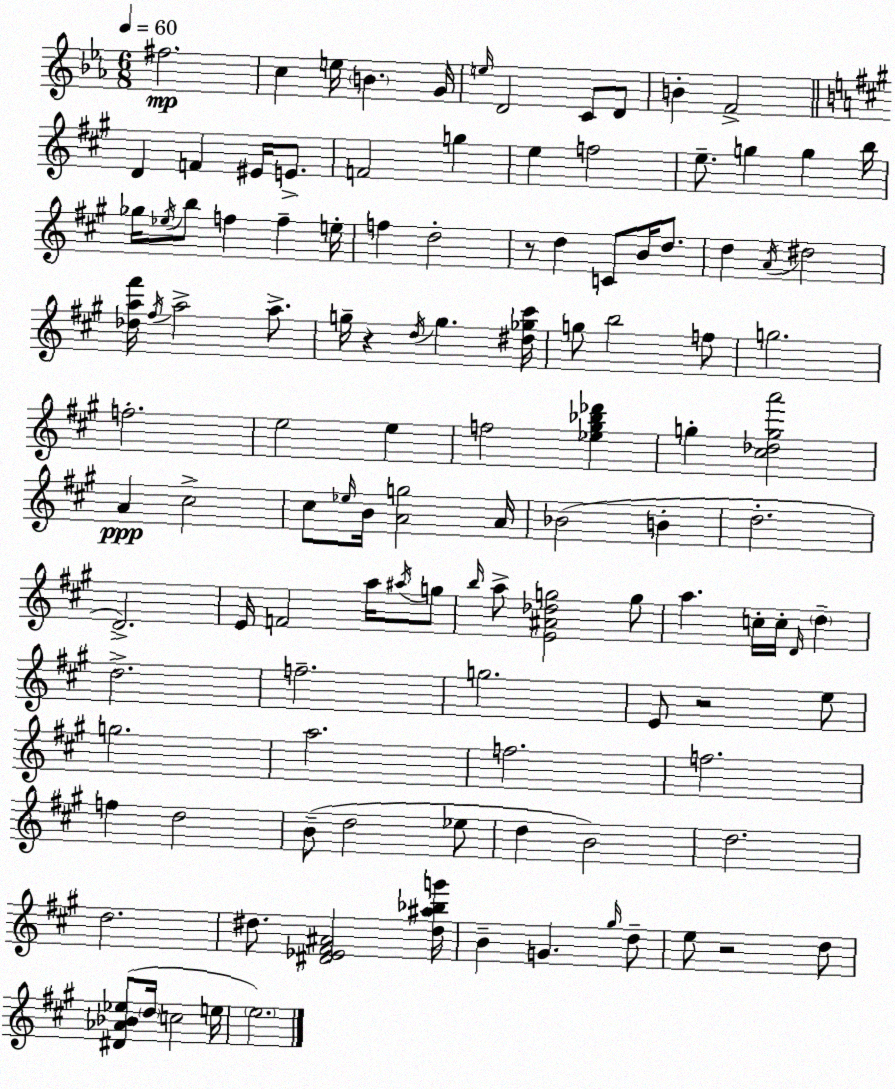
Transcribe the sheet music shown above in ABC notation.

X:1
T:
M:6/8
L:1/8
Q:1/4=60
K:Eb
!mp!^f6 | c2 =e/2 =B3 G/2 | {=e/2} D4 C D | .=B2 !accent!F4 ||
K:A
D2 =F2 ^E/2 !accent!=E3/2 | =F4 =g2 | e2 =f4 | !tenuto!e3/2 =g2 =g2 b/2 |
_g/2 {/_e/2} b =f2 !tenuto!=f2 .=e/2 | =f2 .d4 | z d2 =C B/2 d3/2 | d2 {/A/2} ^d4 |
[_daf']/2 {/f/2} !accent!a4 !accent!a3/2 | !tenuto!=g/2 z2 {/d/2} =g3 [^d_gc']/2 | =g b4 =f | =g6 |
.=f6 | e4 e2 | =f4 [_eg_b_d']2 | .=g2 [c_d=ga']4 |
!ppp!A2 !accent!c4 | c {_e/2} B/2 [A=g]4 A/2 | (_B4 .=B2 | .d6 |
!accent!D6) | E/2 =F4 a/2 {/^a/2} =g | {b/2} !accent!a [E^A_d=g]4 =g | a3 .=c/2 .=c/2 {D/2} !tenuto!d2 |
!accent!d6 | !tenuto!=f6 | =g6 | E z4 e |
=g6 | a6 | =f6 | =f6 |
=f2 d4 | (!tenuto!B d4 _e | d2 B4) | d6 |
d6 | ^d3/2 [^D_EF^A]4 [^d^a_b=g']/2 | !tenuto!B2 =G3 {^g/2} !tenuto!d | e z4 d |
([^D_A_B_e] =d/2 =c4 =e/2 | e6) |]